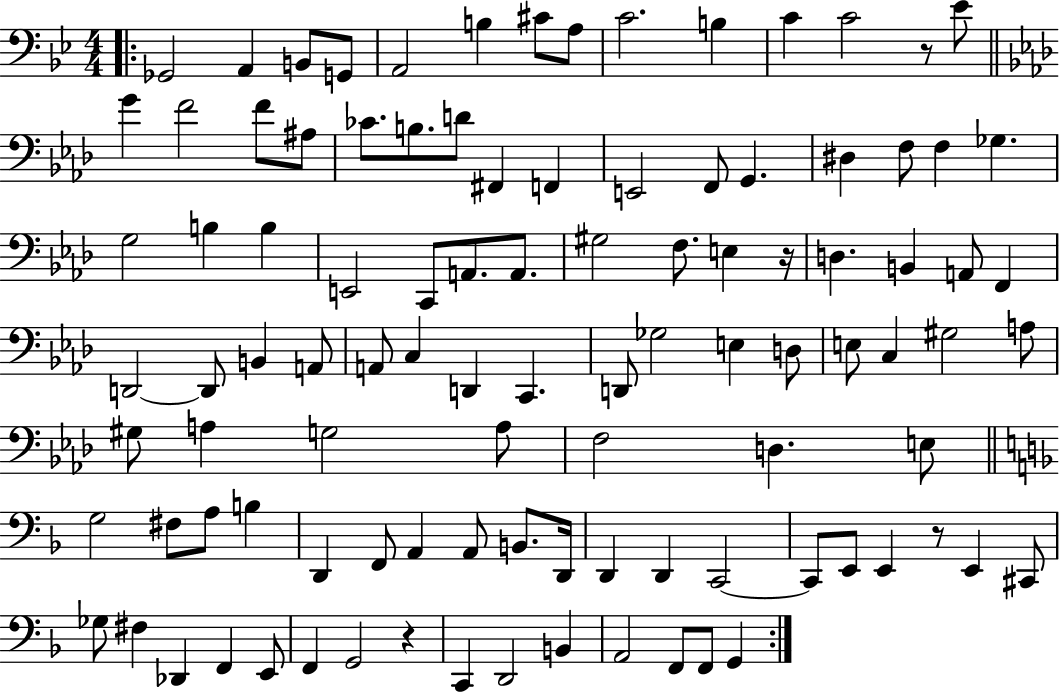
X:1
T:
M:4/4
L:1/8
K:Bb clef=bass
|: _G,,4 A,,2 =B,, =G,, | A,,4 =B,2 ^C A, | C6 =B,2 | C2 C4 z E ||
K:Fm clef=bass
G2 F4 F ^A, | _C3/2 =B,3/2 =D ^F,,2 =F,,2 | =E,,4 F,, G,,3 | ^D,2 F, F,2 _G,3 |
G,4 =B,2 =B,2 | =E,,4 C,, =A,,3/2 =A,,3/2 | ^G,4 F,3/2 =E,2 z/2 | =D,3 =B,,2 =A,, F,,2 |
=D,,4- =D,, =B,,2 =A,, | =A,, C,2 =D,,2 C,,3 | =D,, _G,4 =E,2 =D, | =E, C,2 ^G,4 =A, |
^G, =A,2 =G,4 =A, | F,4 =D,3 =E, ||
K:Dm clef=bass
G,4 ^F, A, =B,2 | D,,2 F,, A,,2 A,, =B,,3/2 D,,/2 | D,,2 D,,2 C,,4- | C,, E,, E,,2 z E,,2 ^C,, |
_G, ^F,2 _D,,2 =F,,2 E,, | F,,2 G,,4 z2 | C,,2 D,,4 =B,,2 | A,,4 F,, F,, G,,2 :|